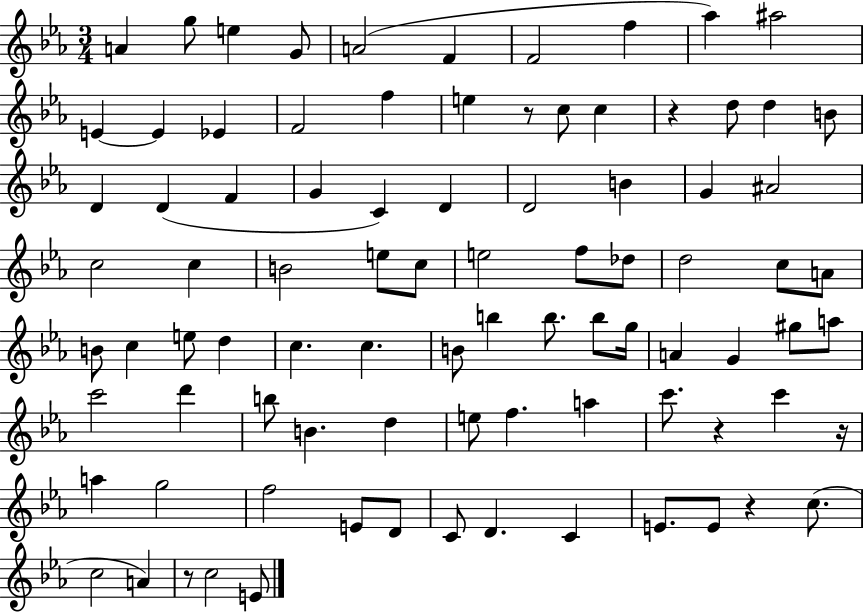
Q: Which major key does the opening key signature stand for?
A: Eb major